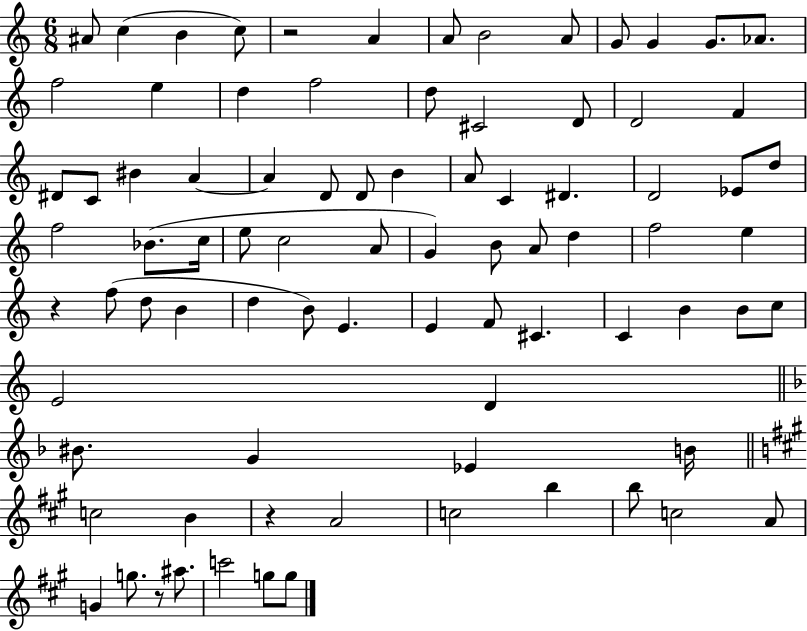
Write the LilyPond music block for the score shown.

{
  \clef treble
  \numericTimeSignature
  \time 6/8
  \key c \major
  ais'8 c''4( b'4 c''8) | r2 a'4 | a'8 b'2 a'8 | g'8 g'4 g'8. aes'8. | \break f''2 e''4 | d''4 f''2 | d''8 cis'2 d'8 | d'2 f'4 | \break dis'8 c'8 bis'4 a'4~ | a'4 d'8 d'8 b'4 | a'8 c'4 dis'4. | d'2 ees'8 d''8 | \break f''2 bes'8.( c''16 | e''8 c''2 a'8 | g'4) b'8 a'8 d''4 | f''2 e''4 | \break r4 f''8( d''8 b'4 | d''4 b'8) e'4. | e'4 f'8 cis'4. | c'4 b'4 b'8 c''8 | \break e'2 d'4 | \bar "||" \break \key d \minor bis'8. g'4 ees'4 b'16 | \bar "||" \break \key a \major c''2 b'4 | r4 a'2 | c''2 b''4 | b''8 c''2 a'8 | \break g'4 g''8. r8 ais''8. | c'''2 g''8 g''8 | \bar "|."
}